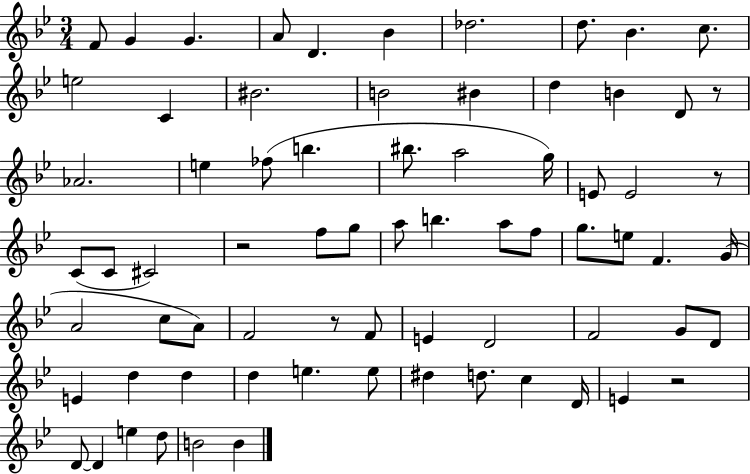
{
  \clef treble
  \numericTimeSignature
  \time 3/4
  \key bes \major
  f'8 g'4 g'4. | a'8 d'4. bes'4 | des''2. | d''8. bes'4. c''8. | \break e''2 c'4 | bis'2. | b'2 bis'4 | d''4 b'4 d'8 r8 | \break aes'2. | e''4 fes''8( b''4. | bis''8. a''2 g''16) | e'8 e'2 r8 | \break c'8( c'8 cis'2) | r2 f''8 g''8 | a''8 b''4. a''8 f''8 | g''8. e''8 f'4. g'16( | \break a'2 c''8 a'8) | f'2 r8 f'8 | e'4 d'2 | f'2 g'8 d'8 | \break e'4 d''4 d''4 | d''4 e''4. e''8 | dis''4 d''8. c''4 d'16 | e'4 r2 | \break d'8~ d'4 e''4 d''8 | b'2 b'4 | \bar "|."
}